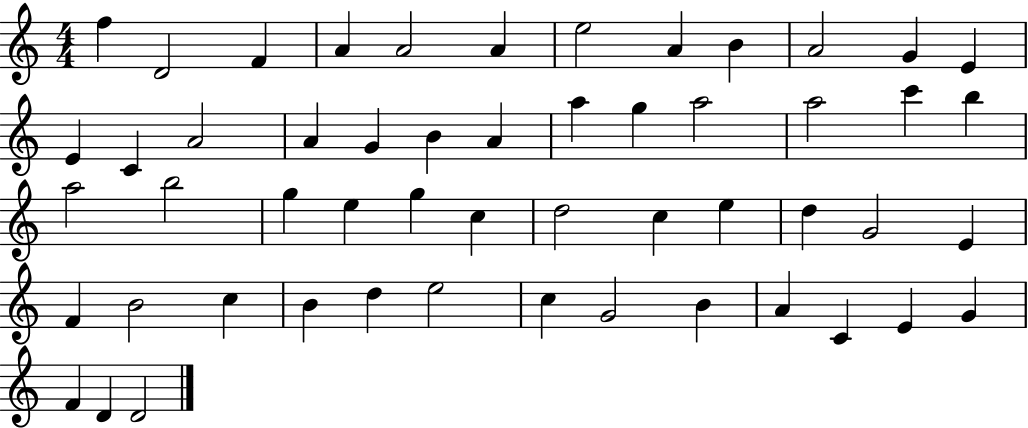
X:1
T:
M:4/4
L:1/8
K:C
f2 D4 F2 | A2 A4 A2 | e4 A2 B2 | A4 G2 E2 |
E2 C2 A4 | A2 G2 B2 A2 | a2 g2 a4 | a4 c'2 b2 |
a4 b4 | g2 e2 g2 c2 | d4 c2 e2 | d2 G4 E2 |
F2 B4 c2 | B2 d2 e4 | c2 G4 B2 | A2 C2 E2 G2 |
F2 D2 D4 |]